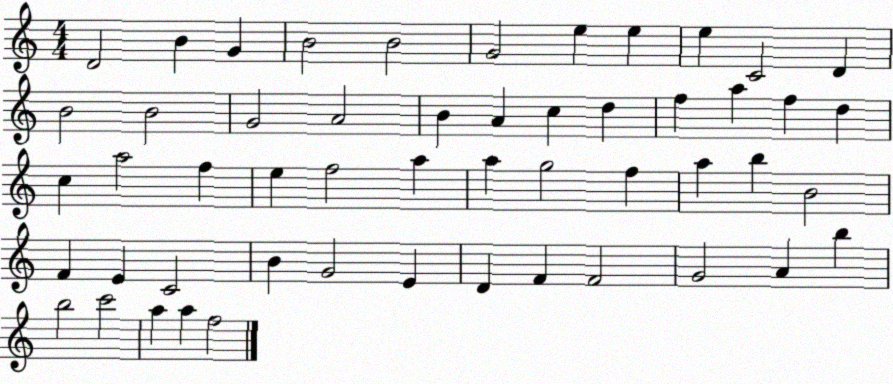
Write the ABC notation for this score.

X:1
T:
M:4/4
L:1/8
K:C
D4 B2 G2 | B4 B4 | G4 e2 e2 | e2 C4 D2 |
B4 B4 | G4 A4 | B2 A2 c2 d2 | f2 a2 f2 d2 |
c2 a4 f2 | e2 f4 a2 | a2 g4 f2 | a2 b2 B4 |
F2 E2 C4 | B2 G4 E2 | D2 F2 F4 | G4 A2 b2 |
b4 c'4 | a2 a2 f4 |]